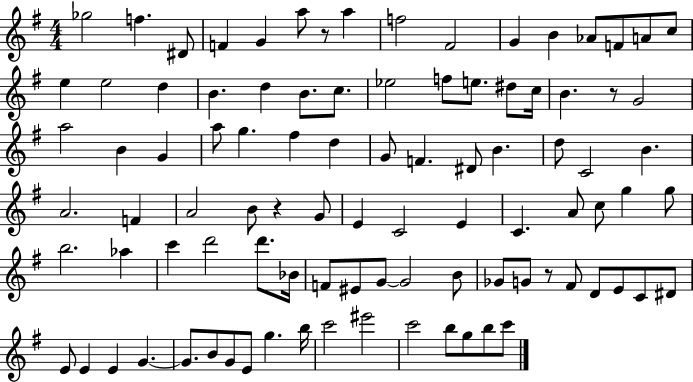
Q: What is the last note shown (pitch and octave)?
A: C6